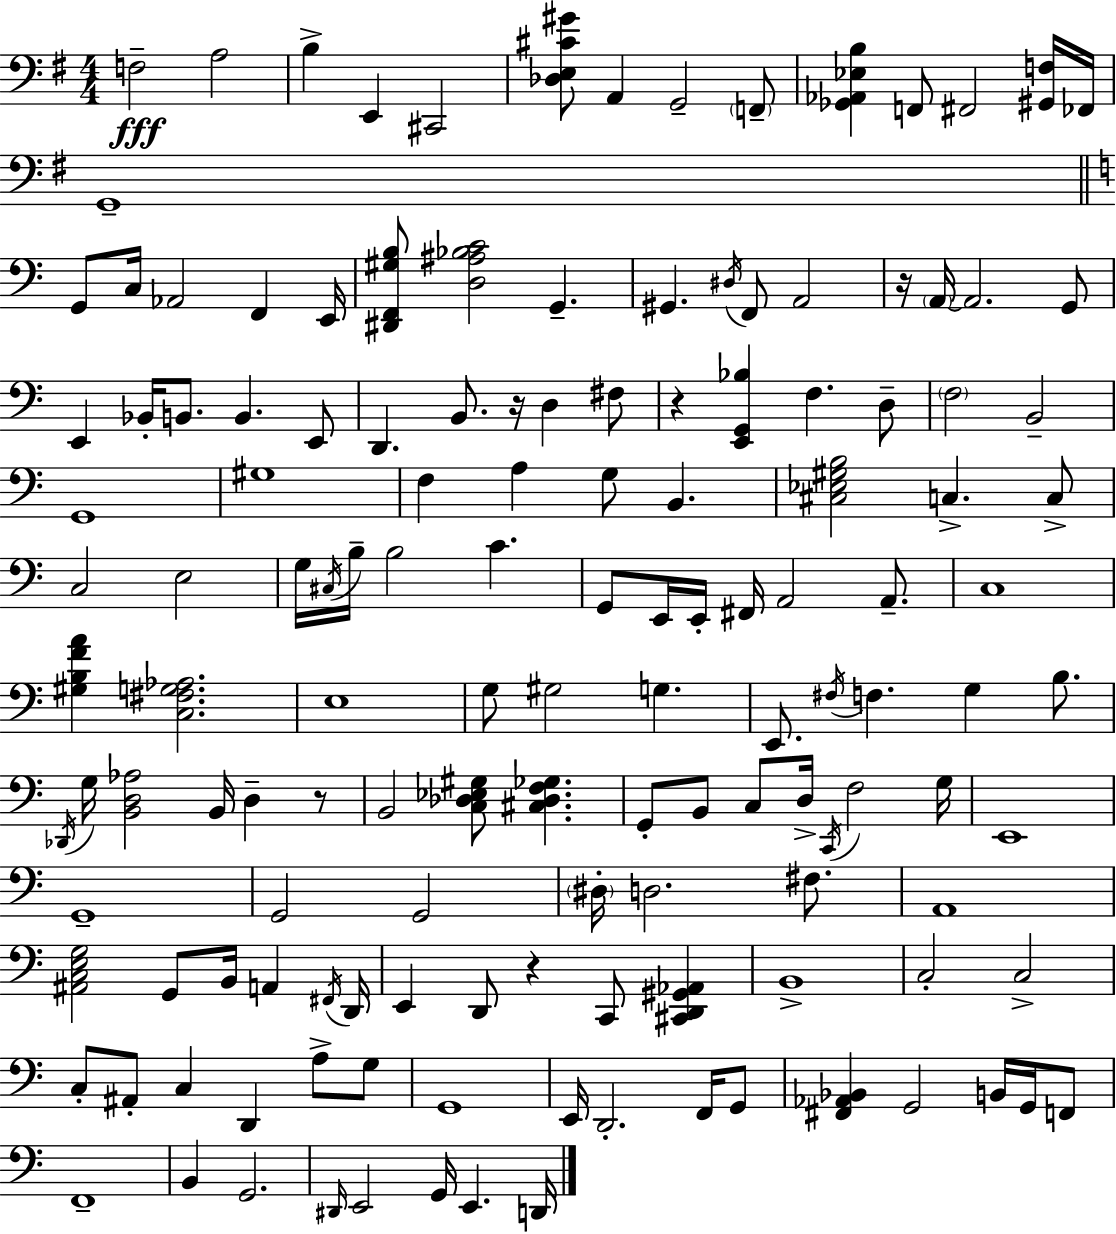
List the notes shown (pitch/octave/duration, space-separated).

F3/h A3/h B3/q E2/q C#2/h [Db3,E3,C#4,G#4]/e A2/q G2/h F2/e [Gb2,Ab2,Eb3,B3]/q F2/e F#2/h [G#2,F3]/s Fb2/s G2/w G2/e C3/s Ab2/h F2/q E2/s [D#2,F2,G#3,B3]/e [D3,A#3,Bb3,C4]/h G2/q. G#2/q. {D#3/s} F2/e A2/h R/s A2/s A2/h. G2/e E2/q Bb2/s B2/e. B2/q. E2/e D2/q. B2/e. R/s D3/q F#3/e R/q [E2,G2,Bb3]/q F3/q. D3/e F3/h B2/h G2/w G#3/w F3/q A3/q G3/e B2/q. [C#3,Eb3,G#3,B3]/h C3/q. C3/e C3/h E3/h G3/s {C#3/s} B3/s B3/h C4/q. G2/e E2/s E2/s F#2/s A2/h A2/e. C3/w [G#3,B3,F4,A4]/q [C3,F#3,G3,Ab3]/h. E3/w G3/e G#3/h G3/q. E2/e. {F#3/s} F3/q. G3/q B3/e. {Db2/s} G3/s [B2,D3,Ab3]/h B2/s D3/q R/e B2/h [C3,Db3,Eb3,G#3]/e [C#3,Db3,F3,Gb3]/q. G2/e B2/e C3/e D3/s {C2/s} F3/h G3/s E2/w G2/w G2/h G2/h D#3/s D3/h. F#3/e. A2/w [A#2,C3,E3,G3]/h G2/e B2/s A2/q {F#2/s} D2/s E2/q D2/e R/q C2/e [C#2,D2,G#2,Ab2]/q B2/w C3/h C3/h C3/e A#2/e C3/q D2/q A3/e G3/e G2/w E2/s D2/h. F2/s G2/e [F#2,Ab2,Bb2]/q G2/h B2/s G2/s F2/e F2/w B2/q G2/h. {D#2/s} E2/h G2/s E2/q. D2/s